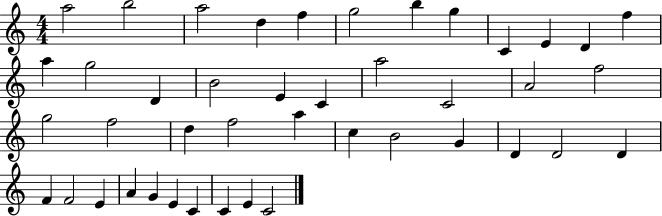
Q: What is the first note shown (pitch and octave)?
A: A5